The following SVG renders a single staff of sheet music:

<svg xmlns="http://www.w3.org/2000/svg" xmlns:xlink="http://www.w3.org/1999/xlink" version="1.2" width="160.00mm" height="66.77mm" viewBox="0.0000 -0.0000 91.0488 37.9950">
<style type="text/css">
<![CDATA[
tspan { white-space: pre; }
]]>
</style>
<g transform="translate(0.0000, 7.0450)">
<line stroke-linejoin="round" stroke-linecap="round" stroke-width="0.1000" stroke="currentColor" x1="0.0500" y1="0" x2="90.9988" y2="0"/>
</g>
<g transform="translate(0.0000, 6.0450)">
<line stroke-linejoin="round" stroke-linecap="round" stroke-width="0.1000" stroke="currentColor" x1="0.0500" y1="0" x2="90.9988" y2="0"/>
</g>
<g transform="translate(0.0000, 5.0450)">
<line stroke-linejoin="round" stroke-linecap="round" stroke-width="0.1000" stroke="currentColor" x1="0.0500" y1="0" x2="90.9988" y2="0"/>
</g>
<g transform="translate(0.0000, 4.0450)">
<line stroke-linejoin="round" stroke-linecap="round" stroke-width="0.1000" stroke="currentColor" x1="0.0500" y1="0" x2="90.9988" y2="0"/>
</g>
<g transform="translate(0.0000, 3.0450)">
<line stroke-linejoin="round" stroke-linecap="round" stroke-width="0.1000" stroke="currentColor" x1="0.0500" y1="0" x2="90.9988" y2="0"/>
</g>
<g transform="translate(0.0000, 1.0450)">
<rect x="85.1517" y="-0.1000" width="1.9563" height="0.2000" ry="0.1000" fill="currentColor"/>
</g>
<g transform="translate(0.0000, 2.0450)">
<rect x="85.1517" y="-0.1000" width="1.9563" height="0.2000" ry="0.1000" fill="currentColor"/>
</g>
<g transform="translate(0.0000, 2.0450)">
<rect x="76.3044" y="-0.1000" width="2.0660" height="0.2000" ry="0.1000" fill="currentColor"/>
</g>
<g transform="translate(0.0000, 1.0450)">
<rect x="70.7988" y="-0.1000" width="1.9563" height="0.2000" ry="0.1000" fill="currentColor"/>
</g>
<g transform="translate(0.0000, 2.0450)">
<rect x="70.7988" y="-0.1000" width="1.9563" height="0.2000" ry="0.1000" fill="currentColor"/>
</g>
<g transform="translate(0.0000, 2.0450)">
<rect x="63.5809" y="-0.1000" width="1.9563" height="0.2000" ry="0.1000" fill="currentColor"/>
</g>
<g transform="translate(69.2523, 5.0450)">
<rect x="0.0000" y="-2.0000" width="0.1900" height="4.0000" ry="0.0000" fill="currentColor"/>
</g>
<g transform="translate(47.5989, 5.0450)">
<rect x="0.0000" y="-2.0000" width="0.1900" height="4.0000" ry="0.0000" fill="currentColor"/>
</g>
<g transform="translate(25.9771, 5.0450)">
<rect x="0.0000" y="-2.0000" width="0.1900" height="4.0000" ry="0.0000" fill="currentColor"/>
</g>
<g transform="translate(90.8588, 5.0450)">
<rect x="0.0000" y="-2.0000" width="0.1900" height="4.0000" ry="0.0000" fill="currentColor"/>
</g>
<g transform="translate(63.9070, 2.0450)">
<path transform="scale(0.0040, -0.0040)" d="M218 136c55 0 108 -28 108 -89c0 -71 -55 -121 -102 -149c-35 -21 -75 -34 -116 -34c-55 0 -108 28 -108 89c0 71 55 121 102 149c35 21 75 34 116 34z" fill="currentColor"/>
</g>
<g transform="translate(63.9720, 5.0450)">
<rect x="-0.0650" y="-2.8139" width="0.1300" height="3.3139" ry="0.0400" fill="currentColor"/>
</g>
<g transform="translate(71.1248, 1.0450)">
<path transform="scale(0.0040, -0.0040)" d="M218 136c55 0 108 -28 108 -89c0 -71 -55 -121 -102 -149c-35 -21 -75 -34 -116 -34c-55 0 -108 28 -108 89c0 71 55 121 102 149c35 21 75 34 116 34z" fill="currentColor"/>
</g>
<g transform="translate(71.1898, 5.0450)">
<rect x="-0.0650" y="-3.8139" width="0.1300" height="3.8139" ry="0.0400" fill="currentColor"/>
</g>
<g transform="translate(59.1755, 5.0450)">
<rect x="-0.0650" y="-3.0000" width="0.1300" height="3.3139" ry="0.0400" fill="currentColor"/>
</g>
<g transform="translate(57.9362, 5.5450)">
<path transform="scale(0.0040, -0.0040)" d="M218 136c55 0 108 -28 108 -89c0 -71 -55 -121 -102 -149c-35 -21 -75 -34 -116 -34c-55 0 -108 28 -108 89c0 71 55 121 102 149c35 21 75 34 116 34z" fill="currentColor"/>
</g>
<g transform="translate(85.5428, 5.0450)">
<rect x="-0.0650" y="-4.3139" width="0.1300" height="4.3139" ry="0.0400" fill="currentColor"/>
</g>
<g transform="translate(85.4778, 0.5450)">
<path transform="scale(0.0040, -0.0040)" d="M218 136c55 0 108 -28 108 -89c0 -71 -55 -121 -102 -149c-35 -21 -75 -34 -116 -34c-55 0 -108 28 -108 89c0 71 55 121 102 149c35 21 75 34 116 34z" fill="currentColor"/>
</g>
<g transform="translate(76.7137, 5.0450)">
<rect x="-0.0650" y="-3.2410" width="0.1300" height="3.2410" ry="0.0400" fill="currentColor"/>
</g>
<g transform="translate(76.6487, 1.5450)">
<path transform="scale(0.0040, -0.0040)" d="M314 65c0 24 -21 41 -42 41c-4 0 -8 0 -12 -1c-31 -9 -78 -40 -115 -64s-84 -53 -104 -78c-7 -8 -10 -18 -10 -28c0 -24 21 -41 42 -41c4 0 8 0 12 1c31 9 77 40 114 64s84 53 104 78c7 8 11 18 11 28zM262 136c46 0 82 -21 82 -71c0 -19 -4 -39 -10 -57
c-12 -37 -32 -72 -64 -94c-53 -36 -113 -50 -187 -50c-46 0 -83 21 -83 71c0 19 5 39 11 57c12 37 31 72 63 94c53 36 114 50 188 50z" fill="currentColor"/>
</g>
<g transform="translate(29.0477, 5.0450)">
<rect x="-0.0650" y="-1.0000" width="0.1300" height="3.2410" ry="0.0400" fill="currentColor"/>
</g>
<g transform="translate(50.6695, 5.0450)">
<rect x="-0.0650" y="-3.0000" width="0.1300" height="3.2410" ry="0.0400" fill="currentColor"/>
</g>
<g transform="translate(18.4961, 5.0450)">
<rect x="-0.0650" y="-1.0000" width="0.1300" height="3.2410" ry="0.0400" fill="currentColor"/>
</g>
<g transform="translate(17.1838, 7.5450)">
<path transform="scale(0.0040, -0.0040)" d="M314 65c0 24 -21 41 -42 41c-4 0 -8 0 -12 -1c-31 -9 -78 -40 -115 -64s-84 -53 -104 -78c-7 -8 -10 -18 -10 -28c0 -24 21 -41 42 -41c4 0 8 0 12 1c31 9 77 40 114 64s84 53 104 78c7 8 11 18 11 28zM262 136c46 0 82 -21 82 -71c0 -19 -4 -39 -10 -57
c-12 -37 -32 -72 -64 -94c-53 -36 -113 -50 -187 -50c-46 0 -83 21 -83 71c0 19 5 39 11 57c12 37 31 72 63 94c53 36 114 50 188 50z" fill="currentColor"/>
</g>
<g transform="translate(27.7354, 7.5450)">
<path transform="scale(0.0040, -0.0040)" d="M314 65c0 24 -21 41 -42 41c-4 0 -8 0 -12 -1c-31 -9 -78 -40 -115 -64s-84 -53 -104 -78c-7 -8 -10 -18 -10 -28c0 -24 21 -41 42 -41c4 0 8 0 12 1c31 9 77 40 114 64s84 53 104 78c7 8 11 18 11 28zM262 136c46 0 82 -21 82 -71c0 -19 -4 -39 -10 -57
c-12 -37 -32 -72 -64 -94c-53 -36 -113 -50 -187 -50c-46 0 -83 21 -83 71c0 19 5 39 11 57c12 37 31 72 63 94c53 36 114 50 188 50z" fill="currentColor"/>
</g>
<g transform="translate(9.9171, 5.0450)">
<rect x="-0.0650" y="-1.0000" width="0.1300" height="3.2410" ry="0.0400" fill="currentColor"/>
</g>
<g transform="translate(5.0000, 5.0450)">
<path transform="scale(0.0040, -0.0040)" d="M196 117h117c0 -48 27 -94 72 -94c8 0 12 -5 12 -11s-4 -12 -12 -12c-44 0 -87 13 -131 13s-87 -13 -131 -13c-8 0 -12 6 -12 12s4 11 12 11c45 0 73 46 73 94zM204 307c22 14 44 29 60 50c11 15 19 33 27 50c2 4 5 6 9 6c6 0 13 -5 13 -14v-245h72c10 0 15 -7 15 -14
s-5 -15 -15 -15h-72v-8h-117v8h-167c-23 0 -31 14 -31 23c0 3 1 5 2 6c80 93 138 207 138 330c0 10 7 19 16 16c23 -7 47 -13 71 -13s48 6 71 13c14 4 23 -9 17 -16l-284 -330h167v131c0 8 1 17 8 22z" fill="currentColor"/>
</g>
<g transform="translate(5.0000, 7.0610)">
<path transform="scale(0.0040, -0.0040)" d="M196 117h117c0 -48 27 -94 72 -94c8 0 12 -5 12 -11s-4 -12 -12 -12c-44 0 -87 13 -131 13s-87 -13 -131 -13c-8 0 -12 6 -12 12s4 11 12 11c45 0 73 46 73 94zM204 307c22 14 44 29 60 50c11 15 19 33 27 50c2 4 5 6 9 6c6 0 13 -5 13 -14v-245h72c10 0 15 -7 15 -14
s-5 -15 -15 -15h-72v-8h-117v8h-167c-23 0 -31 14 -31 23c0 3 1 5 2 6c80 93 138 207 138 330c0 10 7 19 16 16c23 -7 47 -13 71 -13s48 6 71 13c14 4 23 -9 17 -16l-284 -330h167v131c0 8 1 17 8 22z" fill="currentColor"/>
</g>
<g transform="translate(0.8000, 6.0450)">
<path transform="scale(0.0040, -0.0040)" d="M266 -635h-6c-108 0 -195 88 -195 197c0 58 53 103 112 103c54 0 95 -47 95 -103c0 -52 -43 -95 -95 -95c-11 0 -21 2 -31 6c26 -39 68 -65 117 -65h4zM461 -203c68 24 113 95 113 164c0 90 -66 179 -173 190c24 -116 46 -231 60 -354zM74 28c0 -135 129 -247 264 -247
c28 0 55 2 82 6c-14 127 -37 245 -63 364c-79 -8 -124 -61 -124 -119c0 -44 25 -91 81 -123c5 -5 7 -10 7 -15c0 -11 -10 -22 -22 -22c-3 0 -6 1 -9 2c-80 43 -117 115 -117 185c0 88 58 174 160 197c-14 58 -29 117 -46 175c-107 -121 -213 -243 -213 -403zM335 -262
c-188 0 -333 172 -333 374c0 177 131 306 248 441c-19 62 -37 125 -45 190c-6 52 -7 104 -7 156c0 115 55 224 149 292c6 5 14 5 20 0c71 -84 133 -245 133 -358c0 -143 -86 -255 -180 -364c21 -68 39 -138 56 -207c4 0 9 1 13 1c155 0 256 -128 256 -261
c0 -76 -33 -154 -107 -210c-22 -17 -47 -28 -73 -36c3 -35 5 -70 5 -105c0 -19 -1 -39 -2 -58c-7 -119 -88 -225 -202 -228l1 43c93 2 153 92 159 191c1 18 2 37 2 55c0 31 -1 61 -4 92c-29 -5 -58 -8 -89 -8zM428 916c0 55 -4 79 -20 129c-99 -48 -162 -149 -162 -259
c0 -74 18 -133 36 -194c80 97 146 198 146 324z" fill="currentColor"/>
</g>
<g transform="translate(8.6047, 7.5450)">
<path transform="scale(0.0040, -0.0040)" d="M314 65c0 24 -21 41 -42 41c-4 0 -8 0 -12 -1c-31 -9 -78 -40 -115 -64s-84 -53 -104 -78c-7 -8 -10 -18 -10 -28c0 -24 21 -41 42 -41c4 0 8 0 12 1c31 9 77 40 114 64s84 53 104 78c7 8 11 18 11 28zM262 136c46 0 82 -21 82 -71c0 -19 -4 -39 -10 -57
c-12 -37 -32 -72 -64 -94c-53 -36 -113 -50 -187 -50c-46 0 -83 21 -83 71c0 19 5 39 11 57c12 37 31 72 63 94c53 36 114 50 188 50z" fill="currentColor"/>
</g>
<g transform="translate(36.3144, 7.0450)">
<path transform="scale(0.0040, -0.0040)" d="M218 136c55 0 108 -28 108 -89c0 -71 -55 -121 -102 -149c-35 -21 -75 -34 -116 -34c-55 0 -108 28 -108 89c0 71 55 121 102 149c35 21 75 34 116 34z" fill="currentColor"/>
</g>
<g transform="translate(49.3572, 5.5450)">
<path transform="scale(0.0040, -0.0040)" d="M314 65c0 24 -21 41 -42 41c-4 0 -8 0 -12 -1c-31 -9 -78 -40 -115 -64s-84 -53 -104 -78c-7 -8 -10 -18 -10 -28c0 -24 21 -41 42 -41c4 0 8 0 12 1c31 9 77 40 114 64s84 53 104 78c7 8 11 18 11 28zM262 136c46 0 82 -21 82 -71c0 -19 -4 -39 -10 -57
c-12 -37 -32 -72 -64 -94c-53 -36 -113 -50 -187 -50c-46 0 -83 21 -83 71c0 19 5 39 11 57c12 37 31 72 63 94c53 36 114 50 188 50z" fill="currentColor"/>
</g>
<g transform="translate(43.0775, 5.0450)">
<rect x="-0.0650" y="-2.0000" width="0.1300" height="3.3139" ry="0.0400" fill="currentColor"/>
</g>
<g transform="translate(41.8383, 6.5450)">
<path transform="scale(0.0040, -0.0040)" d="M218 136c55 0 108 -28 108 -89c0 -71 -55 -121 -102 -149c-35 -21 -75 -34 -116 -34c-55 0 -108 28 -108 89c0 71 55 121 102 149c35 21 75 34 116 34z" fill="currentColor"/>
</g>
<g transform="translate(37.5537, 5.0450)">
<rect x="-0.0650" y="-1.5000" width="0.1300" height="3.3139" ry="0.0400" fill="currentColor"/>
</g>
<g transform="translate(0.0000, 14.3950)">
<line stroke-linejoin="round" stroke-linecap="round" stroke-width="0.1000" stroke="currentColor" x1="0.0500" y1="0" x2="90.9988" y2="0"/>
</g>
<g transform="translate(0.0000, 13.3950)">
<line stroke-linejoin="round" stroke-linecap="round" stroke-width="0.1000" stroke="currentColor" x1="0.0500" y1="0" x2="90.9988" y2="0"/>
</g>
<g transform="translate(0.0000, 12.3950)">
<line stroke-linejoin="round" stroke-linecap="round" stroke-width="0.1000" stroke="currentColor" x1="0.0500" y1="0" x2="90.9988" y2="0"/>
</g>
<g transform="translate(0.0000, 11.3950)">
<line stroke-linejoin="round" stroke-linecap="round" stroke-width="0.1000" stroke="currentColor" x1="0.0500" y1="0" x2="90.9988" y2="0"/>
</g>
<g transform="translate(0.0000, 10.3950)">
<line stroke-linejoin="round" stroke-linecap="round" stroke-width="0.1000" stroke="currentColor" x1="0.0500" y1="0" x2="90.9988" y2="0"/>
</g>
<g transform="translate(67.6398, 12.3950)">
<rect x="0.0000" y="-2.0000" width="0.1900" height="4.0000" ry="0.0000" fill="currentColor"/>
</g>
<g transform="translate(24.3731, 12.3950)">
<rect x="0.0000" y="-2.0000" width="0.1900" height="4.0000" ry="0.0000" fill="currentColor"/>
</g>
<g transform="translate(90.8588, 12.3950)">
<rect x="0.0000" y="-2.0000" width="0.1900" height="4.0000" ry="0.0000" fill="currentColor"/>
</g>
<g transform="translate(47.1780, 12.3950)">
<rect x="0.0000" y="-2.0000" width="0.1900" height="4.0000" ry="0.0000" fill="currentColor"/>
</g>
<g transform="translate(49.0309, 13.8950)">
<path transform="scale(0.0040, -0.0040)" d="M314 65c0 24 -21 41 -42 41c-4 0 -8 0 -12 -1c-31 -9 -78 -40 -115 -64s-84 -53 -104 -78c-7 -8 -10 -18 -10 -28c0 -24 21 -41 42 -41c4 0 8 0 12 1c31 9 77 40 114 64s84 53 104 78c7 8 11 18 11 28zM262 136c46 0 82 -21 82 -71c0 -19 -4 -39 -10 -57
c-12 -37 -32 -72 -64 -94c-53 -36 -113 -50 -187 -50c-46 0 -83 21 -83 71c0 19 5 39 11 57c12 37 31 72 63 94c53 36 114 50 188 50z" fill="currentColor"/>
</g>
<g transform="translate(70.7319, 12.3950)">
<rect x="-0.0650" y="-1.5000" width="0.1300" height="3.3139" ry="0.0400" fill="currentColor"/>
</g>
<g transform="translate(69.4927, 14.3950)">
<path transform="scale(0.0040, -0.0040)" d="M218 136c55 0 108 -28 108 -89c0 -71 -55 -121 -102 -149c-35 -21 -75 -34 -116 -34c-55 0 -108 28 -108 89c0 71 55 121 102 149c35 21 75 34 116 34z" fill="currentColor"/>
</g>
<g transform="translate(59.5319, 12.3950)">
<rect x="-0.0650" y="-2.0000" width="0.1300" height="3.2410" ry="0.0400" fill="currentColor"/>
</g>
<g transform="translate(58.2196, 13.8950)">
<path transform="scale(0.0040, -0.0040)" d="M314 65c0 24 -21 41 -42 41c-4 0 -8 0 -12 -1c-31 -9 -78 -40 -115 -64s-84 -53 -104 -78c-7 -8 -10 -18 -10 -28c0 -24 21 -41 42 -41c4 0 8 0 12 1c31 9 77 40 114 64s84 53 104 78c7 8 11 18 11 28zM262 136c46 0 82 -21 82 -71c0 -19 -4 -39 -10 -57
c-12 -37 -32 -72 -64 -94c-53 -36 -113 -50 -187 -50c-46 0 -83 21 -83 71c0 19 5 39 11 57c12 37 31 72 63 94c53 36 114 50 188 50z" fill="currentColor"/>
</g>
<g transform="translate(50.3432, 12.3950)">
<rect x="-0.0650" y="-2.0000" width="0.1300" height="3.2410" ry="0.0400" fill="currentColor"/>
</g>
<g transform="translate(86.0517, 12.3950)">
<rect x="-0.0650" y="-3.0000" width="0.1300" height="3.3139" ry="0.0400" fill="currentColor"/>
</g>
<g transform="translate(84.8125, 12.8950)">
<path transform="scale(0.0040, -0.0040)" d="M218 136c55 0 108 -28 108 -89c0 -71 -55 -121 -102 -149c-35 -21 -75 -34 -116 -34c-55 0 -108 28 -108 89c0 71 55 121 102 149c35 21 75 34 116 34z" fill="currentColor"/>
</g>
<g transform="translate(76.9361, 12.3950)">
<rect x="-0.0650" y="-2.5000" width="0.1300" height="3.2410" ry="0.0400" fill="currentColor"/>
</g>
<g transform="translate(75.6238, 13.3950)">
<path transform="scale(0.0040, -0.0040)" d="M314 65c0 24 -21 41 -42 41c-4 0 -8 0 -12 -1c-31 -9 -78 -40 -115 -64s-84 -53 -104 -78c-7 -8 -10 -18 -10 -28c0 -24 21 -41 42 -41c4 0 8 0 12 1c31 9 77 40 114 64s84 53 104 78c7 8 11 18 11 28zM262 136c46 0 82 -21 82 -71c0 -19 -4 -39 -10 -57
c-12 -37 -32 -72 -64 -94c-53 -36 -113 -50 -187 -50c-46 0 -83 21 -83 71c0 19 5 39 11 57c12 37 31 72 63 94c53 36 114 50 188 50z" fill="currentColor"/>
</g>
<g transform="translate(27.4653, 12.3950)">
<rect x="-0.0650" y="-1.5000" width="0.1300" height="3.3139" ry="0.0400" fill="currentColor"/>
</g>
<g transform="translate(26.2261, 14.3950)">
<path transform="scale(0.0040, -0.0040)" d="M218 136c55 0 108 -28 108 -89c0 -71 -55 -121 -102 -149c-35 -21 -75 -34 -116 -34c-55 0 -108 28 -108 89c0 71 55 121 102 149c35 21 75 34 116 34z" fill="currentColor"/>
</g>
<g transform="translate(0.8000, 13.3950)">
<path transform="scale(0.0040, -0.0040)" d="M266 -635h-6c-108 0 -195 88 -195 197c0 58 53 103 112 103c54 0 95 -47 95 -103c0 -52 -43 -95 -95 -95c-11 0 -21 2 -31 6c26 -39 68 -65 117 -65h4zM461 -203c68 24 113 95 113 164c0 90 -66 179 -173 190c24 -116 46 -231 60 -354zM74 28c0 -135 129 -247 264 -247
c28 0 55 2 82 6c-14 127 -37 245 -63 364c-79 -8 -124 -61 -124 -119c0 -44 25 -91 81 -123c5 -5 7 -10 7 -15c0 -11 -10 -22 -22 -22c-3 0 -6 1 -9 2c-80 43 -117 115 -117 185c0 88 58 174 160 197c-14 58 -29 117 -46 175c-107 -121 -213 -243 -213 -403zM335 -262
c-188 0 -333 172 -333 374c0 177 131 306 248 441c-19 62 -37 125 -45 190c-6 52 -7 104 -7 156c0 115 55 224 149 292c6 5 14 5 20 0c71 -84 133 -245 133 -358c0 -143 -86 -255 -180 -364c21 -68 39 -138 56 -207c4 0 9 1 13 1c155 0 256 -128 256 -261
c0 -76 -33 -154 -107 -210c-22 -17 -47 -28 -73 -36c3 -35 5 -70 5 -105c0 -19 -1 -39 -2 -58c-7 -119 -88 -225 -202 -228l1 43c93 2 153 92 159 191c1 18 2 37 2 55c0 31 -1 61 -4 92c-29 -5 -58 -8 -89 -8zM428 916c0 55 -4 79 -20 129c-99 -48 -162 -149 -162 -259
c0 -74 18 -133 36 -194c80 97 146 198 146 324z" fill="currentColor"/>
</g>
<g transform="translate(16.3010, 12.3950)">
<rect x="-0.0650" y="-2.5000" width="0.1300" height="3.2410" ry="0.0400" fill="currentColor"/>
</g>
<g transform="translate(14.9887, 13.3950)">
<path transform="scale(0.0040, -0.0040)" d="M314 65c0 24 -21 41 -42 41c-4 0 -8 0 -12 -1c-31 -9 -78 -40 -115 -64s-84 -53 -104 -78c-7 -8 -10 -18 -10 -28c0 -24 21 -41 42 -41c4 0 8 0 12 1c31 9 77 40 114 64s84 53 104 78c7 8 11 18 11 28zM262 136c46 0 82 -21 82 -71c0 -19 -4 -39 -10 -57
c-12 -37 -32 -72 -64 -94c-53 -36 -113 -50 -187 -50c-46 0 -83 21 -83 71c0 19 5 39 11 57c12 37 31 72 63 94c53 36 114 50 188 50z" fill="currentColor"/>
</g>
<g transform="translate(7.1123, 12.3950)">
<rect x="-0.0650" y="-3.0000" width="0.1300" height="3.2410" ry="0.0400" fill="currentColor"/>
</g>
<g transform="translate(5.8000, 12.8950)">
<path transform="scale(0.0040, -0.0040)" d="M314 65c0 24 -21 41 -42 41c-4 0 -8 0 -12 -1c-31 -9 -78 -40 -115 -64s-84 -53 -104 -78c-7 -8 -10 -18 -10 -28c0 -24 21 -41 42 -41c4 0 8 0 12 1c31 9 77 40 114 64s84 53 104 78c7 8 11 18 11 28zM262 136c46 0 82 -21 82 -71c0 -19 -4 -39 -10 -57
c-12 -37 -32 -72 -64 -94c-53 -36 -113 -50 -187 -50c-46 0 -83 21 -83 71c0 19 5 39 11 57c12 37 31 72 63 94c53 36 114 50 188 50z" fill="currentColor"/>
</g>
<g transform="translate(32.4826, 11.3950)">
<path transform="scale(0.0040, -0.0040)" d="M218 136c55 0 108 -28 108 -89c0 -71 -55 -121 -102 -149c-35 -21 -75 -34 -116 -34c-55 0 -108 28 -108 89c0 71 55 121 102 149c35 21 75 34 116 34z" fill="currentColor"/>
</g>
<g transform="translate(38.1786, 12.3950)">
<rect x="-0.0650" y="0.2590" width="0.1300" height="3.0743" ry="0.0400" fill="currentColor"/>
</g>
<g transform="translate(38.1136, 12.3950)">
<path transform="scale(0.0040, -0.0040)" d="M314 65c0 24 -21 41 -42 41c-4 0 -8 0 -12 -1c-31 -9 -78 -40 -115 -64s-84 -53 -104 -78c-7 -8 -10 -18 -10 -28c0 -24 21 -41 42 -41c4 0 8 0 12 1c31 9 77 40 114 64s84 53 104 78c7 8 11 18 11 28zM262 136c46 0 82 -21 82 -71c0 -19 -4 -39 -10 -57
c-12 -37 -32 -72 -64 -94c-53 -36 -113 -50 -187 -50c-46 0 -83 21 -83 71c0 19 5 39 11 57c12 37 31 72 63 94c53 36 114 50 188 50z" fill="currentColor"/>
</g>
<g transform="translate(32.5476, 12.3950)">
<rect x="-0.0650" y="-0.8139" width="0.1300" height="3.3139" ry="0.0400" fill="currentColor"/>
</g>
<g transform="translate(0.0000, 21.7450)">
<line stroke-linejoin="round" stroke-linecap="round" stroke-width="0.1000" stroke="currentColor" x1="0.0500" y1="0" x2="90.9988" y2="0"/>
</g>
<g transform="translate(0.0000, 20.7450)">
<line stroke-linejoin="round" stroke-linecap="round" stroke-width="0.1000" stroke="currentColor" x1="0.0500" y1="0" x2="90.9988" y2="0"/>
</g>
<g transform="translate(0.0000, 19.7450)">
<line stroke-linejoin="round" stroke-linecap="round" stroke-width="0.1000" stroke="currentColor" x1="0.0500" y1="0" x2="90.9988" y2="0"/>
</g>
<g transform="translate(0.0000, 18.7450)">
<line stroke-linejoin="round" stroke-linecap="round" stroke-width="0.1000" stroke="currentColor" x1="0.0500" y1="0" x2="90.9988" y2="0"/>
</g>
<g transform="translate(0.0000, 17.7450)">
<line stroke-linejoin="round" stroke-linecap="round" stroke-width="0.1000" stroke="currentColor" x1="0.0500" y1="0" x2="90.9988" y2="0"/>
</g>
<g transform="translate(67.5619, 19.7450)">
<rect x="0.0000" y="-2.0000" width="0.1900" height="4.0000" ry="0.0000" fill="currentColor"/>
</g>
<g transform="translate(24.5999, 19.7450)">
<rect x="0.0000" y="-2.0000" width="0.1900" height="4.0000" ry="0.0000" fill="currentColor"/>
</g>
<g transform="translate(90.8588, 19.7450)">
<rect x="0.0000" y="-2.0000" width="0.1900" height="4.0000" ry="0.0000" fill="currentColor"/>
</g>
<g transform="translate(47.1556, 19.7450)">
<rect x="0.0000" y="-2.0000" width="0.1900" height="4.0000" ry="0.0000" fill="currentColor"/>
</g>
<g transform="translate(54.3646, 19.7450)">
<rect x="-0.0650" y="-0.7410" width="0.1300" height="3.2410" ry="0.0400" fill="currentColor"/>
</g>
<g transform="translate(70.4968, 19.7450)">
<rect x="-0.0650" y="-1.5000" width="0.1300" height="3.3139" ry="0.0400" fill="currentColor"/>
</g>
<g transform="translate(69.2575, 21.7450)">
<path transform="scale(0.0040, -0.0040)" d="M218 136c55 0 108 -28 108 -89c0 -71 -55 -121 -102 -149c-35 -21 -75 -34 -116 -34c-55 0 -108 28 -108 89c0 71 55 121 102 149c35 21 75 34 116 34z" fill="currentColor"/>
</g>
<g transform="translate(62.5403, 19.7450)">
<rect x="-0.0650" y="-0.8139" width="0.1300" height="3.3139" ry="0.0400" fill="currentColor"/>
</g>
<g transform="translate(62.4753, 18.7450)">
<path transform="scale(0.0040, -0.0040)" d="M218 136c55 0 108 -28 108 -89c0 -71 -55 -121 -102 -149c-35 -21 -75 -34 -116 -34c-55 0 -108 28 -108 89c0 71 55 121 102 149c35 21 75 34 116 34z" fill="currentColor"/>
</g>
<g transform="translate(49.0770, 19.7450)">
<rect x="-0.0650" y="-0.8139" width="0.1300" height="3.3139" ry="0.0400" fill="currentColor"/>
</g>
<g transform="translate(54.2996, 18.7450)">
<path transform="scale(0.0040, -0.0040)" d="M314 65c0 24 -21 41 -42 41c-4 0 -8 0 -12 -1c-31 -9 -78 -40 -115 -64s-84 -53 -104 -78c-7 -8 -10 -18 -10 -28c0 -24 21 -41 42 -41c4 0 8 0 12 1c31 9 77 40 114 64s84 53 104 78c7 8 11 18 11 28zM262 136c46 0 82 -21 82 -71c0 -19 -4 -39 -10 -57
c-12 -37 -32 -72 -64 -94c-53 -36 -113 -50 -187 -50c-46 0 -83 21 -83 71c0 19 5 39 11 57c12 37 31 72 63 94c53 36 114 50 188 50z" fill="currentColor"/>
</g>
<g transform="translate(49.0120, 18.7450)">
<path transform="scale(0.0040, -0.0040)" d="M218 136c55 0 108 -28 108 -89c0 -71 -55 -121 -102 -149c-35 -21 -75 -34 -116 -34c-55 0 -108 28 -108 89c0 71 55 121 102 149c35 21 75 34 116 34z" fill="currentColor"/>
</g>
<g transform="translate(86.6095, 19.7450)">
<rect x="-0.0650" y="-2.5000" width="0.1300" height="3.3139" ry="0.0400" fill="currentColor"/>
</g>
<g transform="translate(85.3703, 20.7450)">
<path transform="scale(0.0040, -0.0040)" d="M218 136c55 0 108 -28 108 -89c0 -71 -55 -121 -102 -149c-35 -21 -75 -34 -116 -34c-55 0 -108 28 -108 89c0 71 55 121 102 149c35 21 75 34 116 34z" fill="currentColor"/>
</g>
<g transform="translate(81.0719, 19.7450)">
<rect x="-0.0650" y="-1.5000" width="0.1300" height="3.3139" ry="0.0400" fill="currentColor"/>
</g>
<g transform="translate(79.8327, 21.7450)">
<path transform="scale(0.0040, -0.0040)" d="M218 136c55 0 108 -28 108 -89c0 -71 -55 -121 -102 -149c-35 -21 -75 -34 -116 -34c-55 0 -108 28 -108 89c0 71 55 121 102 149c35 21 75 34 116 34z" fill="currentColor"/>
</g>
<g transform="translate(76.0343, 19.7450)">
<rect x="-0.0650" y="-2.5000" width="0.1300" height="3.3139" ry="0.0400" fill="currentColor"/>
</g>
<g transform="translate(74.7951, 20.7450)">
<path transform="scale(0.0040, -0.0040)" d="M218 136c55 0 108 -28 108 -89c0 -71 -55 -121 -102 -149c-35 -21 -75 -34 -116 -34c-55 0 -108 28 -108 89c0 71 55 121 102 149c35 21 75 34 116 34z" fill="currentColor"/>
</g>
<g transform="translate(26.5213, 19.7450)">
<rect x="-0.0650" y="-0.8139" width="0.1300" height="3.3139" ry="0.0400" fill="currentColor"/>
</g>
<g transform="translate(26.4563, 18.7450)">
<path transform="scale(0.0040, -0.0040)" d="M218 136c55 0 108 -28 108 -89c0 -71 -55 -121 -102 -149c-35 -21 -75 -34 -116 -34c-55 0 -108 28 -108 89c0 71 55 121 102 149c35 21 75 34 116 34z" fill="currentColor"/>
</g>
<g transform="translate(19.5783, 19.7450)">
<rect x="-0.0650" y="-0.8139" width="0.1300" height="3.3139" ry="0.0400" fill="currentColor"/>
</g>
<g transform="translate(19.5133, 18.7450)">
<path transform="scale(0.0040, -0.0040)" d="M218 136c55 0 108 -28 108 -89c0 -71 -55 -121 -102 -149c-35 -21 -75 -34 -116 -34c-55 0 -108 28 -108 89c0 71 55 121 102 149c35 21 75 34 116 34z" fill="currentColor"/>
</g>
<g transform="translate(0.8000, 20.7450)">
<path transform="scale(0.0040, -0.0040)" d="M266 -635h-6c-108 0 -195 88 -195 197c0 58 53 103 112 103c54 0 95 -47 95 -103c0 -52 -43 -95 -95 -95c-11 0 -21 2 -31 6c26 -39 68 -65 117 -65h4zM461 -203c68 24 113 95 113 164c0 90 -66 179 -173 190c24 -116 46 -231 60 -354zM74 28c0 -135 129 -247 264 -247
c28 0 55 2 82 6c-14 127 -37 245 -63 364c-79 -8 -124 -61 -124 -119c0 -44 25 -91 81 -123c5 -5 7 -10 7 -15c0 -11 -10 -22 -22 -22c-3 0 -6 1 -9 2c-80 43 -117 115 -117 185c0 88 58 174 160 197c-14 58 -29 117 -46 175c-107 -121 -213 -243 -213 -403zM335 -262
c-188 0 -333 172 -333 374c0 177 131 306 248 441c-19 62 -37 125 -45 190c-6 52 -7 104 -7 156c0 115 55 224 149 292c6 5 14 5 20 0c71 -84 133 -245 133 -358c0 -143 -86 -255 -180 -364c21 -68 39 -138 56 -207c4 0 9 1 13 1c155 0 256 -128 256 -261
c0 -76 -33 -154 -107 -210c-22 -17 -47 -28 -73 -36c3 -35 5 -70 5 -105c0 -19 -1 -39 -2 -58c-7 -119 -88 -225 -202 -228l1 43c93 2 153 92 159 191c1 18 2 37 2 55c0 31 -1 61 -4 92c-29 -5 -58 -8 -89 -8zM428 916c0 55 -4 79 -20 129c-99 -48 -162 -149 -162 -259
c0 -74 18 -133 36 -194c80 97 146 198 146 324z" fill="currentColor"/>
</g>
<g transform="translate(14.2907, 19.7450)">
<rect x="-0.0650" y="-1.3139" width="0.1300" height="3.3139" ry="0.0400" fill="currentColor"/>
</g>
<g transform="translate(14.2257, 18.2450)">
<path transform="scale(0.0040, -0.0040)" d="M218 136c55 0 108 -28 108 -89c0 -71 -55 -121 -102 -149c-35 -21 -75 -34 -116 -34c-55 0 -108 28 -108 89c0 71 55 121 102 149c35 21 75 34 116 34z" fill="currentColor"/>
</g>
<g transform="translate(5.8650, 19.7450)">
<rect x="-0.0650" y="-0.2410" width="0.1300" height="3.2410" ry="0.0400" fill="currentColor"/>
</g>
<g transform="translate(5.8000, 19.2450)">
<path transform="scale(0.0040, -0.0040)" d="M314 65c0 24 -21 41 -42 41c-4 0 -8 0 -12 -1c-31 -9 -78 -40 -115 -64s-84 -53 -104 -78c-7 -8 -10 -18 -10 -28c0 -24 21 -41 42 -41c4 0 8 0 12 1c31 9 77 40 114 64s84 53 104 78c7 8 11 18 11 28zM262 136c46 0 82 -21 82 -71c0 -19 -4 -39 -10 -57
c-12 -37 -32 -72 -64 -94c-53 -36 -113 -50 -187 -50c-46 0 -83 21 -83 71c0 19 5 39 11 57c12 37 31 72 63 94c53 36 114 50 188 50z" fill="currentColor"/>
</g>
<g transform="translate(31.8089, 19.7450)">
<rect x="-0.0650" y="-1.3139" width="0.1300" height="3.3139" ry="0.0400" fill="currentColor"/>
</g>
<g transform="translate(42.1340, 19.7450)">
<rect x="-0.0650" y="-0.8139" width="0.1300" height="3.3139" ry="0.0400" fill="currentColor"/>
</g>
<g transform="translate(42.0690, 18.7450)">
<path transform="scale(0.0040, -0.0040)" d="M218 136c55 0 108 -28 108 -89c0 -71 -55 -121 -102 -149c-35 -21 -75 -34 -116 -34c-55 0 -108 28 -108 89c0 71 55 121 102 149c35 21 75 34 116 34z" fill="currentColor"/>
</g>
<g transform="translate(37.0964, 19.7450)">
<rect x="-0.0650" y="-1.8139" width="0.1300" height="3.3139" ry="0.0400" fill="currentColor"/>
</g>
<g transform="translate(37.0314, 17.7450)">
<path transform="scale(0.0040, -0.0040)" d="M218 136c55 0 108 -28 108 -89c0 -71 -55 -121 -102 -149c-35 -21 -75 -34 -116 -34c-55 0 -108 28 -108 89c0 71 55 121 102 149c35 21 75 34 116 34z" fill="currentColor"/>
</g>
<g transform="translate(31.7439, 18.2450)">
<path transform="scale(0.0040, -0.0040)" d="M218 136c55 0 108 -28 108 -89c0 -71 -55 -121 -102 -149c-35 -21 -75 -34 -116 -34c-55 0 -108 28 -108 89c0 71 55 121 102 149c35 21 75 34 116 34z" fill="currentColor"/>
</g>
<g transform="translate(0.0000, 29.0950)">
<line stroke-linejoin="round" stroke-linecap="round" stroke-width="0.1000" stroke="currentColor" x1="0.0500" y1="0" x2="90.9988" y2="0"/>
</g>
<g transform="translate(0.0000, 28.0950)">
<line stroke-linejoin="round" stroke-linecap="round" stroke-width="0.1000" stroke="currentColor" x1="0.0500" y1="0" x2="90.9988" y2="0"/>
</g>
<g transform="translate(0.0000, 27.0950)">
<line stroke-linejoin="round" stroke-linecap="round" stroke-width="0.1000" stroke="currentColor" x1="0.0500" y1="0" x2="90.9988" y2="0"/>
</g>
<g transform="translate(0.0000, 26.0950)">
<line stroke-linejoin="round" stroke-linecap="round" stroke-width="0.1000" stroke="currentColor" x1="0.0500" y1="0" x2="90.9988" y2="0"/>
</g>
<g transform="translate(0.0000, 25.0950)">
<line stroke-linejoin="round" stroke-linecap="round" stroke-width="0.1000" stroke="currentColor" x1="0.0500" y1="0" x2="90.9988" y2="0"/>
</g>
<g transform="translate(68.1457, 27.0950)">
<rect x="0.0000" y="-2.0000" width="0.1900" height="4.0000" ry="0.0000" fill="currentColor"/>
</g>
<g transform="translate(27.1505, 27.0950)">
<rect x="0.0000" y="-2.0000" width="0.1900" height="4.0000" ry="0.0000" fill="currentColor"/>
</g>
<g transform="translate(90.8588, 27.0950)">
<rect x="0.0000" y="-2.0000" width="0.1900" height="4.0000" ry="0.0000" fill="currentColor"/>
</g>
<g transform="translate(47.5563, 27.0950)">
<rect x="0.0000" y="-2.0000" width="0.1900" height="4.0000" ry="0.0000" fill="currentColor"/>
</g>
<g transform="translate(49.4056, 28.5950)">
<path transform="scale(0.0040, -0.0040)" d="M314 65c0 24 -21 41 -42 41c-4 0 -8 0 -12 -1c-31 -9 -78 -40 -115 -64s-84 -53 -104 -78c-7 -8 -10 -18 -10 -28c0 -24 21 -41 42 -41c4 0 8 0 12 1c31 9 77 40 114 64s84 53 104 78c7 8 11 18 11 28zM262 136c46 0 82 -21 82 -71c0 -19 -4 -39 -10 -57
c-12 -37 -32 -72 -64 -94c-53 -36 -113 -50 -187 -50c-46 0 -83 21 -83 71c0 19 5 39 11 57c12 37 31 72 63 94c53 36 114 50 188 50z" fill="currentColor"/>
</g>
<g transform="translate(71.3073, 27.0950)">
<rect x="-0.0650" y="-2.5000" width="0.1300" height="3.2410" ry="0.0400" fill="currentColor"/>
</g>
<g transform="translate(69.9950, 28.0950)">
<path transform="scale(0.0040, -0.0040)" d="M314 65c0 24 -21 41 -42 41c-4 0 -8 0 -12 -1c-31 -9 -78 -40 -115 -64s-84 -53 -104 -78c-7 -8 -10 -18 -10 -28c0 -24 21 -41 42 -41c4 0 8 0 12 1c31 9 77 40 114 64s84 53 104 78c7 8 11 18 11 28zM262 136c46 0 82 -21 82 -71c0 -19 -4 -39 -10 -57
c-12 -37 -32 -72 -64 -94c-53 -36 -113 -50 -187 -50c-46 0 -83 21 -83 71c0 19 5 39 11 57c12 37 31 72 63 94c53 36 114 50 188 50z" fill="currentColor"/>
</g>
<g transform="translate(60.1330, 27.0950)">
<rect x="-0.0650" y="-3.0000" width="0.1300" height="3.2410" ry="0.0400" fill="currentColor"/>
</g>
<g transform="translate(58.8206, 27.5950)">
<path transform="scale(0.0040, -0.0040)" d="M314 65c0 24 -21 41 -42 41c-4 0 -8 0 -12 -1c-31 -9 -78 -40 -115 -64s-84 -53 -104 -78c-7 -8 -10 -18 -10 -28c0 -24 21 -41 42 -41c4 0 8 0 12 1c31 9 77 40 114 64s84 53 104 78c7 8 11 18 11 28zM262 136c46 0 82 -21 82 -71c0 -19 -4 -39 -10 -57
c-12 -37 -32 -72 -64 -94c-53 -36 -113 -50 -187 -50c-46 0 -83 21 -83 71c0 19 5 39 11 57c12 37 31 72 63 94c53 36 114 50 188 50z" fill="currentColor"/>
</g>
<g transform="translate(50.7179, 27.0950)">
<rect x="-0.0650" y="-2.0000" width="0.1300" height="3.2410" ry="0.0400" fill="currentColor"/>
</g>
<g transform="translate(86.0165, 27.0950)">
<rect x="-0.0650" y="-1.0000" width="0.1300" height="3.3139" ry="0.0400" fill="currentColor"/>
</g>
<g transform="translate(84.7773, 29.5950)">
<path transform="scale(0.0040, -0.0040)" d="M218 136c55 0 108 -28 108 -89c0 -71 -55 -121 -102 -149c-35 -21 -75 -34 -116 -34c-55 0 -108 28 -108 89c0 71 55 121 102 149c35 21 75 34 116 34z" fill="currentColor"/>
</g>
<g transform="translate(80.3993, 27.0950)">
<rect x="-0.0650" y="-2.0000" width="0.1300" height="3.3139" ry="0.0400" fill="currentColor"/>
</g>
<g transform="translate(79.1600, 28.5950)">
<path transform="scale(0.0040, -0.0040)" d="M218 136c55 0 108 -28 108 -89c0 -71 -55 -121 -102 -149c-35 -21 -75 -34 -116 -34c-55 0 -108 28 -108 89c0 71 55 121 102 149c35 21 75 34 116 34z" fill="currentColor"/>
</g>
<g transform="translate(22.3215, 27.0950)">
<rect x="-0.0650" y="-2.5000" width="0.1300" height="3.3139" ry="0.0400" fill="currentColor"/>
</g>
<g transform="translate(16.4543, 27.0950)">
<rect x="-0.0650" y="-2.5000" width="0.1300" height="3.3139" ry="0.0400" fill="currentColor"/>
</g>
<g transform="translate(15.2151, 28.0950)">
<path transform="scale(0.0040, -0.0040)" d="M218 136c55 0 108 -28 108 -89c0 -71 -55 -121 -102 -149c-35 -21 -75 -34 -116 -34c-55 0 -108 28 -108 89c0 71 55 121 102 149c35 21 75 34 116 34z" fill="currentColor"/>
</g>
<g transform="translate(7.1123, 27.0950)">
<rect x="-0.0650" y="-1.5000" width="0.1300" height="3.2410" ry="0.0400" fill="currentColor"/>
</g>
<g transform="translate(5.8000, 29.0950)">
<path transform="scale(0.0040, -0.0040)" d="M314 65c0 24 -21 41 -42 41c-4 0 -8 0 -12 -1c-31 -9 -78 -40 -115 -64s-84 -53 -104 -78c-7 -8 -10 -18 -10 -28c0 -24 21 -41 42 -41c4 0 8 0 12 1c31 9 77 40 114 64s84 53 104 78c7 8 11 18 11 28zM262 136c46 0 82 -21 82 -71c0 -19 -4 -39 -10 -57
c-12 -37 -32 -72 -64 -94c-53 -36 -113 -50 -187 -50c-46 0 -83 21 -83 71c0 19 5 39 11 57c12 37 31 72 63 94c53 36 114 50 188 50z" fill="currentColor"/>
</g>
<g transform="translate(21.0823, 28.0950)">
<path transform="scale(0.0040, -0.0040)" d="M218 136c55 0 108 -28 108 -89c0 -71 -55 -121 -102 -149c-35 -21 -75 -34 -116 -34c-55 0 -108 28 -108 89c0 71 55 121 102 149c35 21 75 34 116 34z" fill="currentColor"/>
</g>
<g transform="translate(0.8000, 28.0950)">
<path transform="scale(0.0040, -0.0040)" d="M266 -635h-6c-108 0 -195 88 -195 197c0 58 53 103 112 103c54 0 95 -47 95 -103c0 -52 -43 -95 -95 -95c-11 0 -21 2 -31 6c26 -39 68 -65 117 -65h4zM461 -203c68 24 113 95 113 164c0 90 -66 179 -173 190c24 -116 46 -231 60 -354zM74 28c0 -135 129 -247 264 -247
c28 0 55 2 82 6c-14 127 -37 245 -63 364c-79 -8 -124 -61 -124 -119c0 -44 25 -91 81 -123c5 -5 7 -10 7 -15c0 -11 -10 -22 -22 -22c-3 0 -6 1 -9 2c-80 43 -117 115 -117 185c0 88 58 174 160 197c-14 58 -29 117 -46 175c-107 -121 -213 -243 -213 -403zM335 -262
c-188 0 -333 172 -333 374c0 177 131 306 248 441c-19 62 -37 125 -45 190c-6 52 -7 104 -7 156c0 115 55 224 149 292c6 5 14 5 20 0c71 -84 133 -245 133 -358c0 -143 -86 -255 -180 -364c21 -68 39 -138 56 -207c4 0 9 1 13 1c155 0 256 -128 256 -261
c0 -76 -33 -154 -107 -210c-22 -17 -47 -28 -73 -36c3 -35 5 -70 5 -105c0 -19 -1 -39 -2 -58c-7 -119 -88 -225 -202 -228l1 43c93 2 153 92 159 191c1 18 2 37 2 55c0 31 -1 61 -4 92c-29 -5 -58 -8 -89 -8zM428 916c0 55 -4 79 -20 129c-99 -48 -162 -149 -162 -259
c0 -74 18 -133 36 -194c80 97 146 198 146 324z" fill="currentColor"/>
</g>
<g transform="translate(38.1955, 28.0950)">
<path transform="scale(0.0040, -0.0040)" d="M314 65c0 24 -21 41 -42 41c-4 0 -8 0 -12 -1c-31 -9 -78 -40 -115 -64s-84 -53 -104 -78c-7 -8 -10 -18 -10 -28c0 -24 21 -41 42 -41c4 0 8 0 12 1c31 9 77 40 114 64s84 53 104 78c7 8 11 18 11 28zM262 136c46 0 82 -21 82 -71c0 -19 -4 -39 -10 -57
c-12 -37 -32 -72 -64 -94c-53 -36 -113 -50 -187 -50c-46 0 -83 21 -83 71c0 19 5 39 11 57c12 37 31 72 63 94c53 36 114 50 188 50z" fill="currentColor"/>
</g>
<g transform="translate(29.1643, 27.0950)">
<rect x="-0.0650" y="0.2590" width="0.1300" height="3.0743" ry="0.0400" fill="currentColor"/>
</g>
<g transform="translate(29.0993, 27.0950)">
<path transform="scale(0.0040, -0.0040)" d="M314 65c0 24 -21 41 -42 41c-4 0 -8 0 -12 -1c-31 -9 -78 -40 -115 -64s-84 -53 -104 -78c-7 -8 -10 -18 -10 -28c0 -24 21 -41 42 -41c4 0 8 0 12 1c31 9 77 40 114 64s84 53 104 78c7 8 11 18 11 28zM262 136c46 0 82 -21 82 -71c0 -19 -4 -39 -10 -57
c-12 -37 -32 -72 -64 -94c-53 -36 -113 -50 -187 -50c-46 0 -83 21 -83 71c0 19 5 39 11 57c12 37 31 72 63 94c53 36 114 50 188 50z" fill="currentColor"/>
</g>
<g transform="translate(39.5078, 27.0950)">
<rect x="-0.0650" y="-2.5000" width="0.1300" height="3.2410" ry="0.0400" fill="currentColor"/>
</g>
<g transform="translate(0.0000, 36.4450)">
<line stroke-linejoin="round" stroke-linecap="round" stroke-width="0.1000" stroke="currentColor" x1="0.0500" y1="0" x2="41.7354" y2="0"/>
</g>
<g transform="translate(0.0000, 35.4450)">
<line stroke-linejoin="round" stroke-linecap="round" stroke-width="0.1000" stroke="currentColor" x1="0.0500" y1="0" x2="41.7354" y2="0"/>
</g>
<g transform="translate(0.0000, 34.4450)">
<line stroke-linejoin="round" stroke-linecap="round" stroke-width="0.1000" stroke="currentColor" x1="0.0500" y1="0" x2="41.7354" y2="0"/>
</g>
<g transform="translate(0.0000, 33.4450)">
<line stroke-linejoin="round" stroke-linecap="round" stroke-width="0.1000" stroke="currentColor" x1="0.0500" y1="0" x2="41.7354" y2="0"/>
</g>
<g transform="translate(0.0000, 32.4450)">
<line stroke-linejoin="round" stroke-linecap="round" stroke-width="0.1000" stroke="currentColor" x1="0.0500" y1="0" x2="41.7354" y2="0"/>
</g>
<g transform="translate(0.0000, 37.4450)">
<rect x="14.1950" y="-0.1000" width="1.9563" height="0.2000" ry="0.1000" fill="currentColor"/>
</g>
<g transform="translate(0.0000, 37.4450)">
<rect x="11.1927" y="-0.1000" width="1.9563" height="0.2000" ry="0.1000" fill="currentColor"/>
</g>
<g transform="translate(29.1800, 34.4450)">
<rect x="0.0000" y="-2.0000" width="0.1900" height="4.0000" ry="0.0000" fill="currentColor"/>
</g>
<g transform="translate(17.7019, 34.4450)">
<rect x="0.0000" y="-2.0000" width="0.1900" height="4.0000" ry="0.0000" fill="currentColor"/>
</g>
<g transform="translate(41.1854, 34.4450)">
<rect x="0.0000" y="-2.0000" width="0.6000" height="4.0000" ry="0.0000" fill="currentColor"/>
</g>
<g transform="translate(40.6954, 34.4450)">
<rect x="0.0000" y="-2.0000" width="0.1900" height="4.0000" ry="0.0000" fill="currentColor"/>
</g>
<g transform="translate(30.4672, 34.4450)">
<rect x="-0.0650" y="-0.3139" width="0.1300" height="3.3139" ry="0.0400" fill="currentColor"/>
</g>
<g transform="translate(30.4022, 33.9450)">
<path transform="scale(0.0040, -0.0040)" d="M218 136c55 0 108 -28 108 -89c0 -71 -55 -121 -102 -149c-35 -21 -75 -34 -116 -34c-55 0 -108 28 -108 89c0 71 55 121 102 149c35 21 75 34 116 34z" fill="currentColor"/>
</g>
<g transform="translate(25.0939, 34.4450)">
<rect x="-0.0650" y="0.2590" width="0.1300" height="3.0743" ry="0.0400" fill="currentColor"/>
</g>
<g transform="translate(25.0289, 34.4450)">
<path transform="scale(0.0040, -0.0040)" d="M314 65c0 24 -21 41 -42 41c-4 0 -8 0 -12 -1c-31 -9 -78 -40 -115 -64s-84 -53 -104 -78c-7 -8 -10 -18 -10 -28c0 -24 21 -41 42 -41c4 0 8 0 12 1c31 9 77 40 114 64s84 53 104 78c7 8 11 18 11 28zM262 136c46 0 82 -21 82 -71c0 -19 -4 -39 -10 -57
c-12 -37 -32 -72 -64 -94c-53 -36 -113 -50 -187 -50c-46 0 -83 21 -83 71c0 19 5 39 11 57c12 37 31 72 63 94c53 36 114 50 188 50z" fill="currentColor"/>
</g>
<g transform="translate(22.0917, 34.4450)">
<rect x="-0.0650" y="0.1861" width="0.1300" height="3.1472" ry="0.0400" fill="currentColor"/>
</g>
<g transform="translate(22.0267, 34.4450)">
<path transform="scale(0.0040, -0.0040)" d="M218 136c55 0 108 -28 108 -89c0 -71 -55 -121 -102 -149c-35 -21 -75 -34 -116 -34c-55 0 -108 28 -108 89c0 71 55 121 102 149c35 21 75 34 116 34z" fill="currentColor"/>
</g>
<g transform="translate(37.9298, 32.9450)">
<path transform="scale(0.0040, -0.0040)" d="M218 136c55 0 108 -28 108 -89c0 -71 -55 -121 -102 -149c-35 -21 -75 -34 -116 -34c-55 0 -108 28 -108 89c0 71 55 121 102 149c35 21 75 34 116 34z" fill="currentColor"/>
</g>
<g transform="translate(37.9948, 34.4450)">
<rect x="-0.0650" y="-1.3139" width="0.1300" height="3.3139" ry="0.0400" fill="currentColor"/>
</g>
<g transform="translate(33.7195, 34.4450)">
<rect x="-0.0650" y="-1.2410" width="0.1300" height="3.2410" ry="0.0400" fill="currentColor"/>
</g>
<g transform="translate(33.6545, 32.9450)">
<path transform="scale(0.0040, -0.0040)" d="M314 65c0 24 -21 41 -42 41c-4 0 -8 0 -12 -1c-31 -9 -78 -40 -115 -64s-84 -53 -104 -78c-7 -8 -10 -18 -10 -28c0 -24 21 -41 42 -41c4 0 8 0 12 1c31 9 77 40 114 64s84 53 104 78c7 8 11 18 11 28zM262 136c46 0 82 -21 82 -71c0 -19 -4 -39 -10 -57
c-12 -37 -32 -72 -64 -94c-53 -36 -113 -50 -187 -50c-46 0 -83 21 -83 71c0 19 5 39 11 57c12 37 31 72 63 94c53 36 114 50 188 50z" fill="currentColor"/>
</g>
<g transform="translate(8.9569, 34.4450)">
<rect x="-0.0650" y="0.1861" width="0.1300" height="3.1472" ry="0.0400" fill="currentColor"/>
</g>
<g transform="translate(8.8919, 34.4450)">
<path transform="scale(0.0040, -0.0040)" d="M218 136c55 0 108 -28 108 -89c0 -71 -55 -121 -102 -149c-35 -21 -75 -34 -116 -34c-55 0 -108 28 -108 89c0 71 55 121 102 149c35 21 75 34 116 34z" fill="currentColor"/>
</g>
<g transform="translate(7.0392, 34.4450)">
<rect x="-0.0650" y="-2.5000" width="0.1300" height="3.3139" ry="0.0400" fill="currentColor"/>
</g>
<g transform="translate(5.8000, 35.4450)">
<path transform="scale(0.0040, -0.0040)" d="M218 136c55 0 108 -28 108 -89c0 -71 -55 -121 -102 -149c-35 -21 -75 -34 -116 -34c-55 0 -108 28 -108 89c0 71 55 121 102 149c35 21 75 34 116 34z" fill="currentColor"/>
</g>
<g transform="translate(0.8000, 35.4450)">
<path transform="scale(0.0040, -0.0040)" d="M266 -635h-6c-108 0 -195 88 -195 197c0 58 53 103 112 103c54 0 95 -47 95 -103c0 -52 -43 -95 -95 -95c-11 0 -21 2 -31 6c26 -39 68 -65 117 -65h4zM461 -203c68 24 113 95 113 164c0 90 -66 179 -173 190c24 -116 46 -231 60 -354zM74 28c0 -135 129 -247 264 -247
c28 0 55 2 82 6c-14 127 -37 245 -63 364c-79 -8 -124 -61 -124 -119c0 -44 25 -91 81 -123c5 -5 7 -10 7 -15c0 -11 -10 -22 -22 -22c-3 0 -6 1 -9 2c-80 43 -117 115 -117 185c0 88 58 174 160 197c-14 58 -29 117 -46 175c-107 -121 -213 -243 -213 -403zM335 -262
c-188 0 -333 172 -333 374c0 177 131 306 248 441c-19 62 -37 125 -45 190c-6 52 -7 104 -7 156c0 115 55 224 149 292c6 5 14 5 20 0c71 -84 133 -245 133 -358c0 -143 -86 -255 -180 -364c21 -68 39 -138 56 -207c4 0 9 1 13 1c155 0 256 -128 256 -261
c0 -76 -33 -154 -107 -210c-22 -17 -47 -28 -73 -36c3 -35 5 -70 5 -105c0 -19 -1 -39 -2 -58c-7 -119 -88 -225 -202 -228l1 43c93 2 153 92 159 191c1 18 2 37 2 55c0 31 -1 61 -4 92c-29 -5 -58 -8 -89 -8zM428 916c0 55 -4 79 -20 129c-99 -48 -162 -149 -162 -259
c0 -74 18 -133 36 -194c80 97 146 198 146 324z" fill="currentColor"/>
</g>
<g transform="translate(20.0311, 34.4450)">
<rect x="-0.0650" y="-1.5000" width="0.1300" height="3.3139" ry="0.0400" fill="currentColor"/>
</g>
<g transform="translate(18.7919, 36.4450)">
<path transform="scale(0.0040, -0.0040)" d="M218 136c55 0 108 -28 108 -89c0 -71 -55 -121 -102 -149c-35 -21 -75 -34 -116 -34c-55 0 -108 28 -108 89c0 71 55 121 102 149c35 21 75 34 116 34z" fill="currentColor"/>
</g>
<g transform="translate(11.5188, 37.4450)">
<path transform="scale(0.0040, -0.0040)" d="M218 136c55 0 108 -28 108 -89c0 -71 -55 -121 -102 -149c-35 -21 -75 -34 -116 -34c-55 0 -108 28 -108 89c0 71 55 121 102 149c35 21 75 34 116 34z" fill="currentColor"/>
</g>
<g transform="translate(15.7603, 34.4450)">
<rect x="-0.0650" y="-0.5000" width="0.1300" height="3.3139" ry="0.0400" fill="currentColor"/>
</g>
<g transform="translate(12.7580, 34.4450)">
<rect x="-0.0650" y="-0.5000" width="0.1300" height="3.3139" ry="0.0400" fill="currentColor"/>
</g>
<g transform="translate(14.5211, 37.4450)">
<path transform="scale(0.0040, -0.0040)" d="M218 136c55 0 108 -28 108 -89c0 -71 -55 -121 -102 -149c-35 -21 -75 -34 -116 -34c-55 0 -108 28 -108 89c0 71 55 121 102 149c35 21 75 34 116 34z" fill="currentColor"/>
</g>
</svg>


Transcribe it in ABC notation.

X:1
T:
M:4/4
L:1/8
K:C
D4 D4 | D4 E2 F2 | A4 A2 a2 | c'2 b4 d'2 |
A4 G4 | E2 d2 B4 | F4 F4 | E2 G4 A2 |
c4 e2 d2 | d2 e2 f2 d2 | d2 d4 d2 | E2 G2 E2 G2 |
E4 G2 G2 | B4 G4 | F4 A4 | G4 F2 D2 |
G2 B2 C2 C2 | E2 B2 B4 | c2 e4 e2 |]